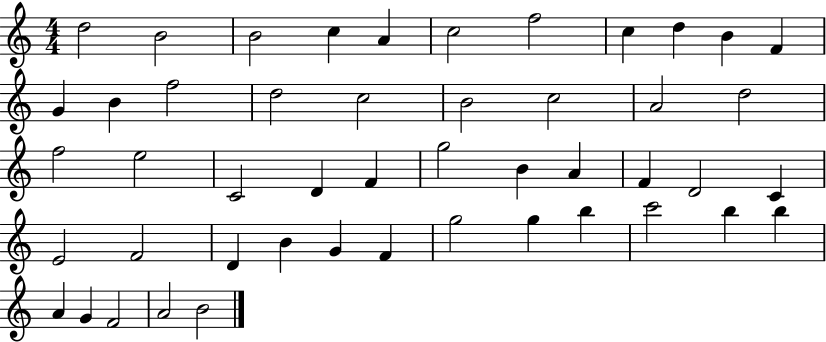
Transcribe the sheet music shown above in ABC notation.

X:1
T:
M:4/4
L:1/8
K:C
d4 B4 | B4 c2 A2 | c4 f4 | c2 d2 B2 F2 |
G2 B2 f4 | d4 c4 | B4 c4 | A4 d4 |
f4 e4 | C4 D2 F2 | g4 B2 A2 | F2 D4 C2 |
E4 F4 | D2 B2 G2 F2 | g4 g2 b2 | c'4 b2 b2 |
A2 G2 F4 | A4 B4 |]